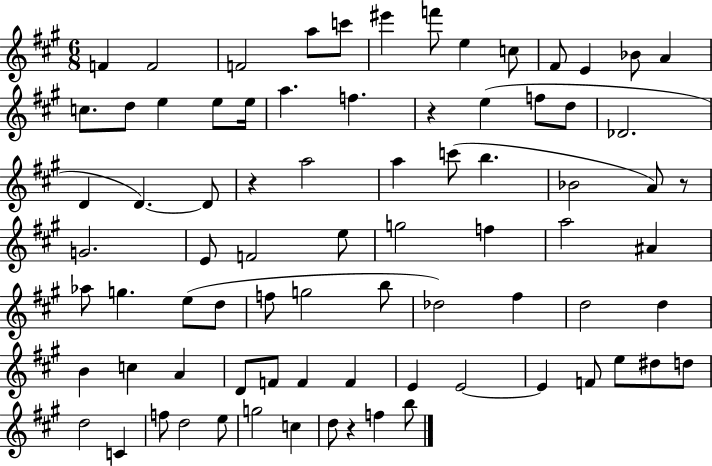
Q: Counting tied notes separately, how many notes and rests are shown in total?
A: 80